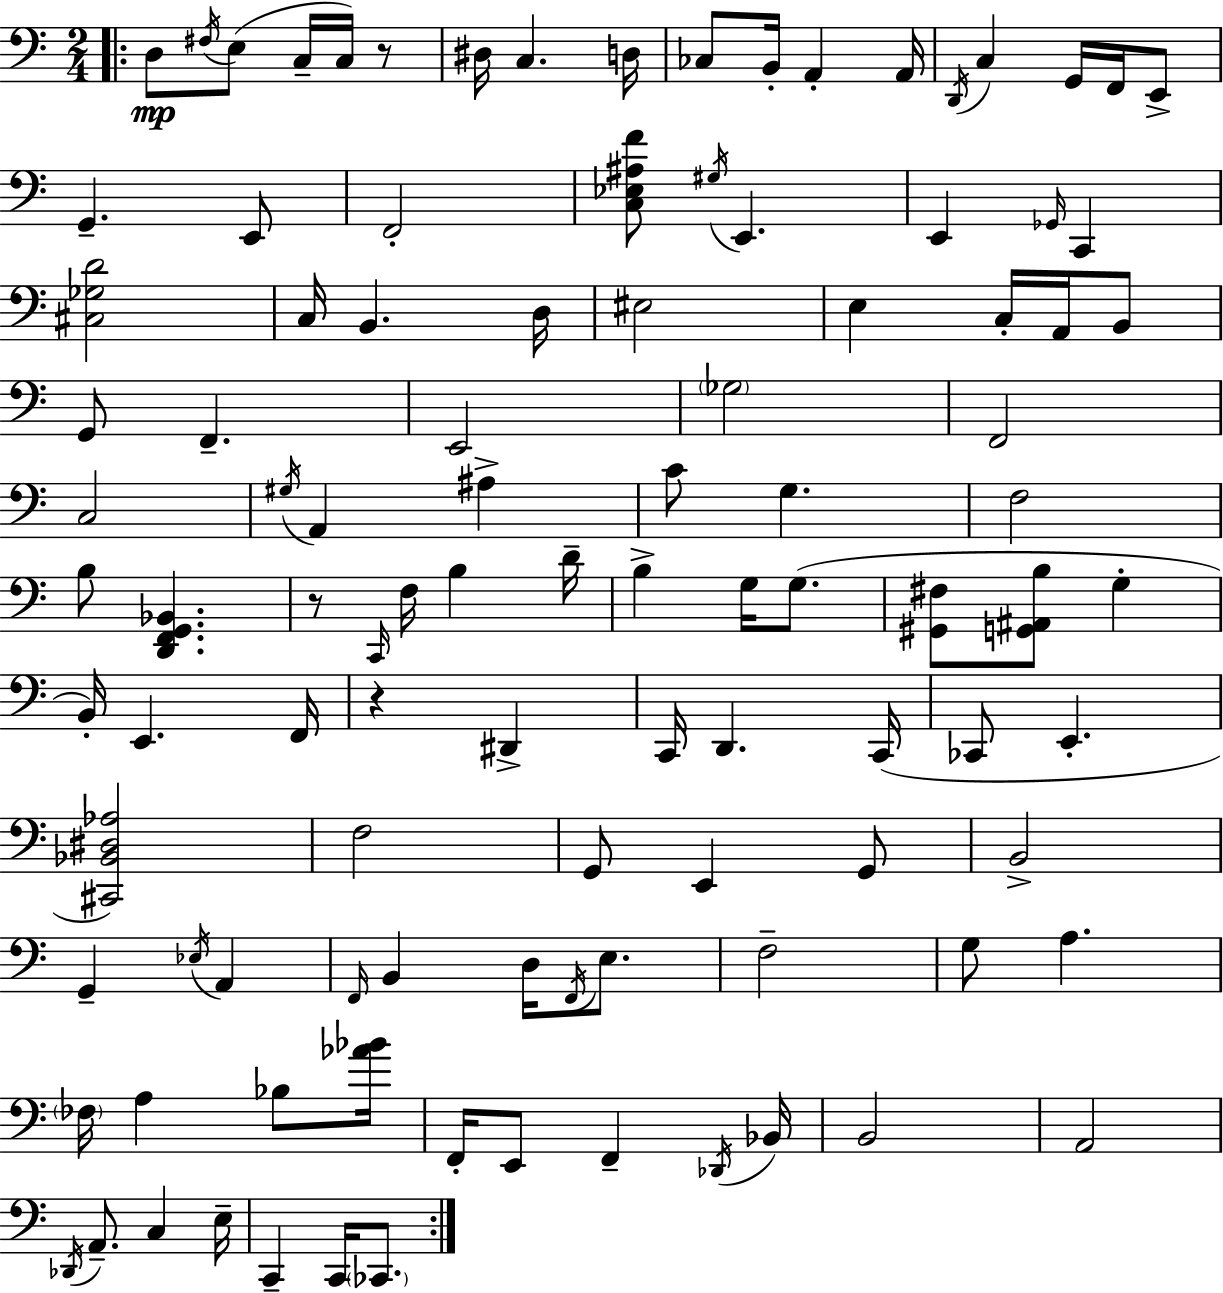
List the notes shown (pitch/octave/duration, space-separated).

D3/e {F#3/s} E3/e C3/s C3/s R/e D#3/s C3/q. D3/s Cb3/e B2/s A2/q A2/s {D2/s} C3/q G2/s F2/s E2/e G2/q. E2/e F2/h [C3,Eb3,A#3,F4]/e {G#3/s} E2/q. E2/q {Gb2/s} C2/q [C#3,Gb3,D4]/h C3/s B2/q. D3/s E#3/h E3/q C3/s A2/s B2/e G2/e F2/q. E2/h Gb3/h F2/h C3/h {G#3/s} A2/q A#3/q C4/e G3/q. F3/h B3/e [D2,F2,G2,Bb2]/q. R/e {C2/s} F3/s B3/q D4/s B3/q G3/s G3/e. [G#2,F#3]/e [G2,A#2,B3]/e G3/q B2/s E2/q. F2/s R/q D#2/q C2/s D2/q. C2/s Cb2/e E2/q. [C#2,Bb2,D#3,Ab3]/h F3/h G2/e E2/q G2/e B2/h G2/q {Eb3/s} A2/q {F2/s} B2/q D3/s {F2/s} E3/e. F3/h G3/e A3/q. Fb3/s A3/q Bb3/e [Ab4,Bb4]/s F2/s E2/e F2/q {Db2/s} Bb2/s B2/h A2/h {Db2/s} A2/e. C3/q E3/s C2/q C2/s Cb2/e.